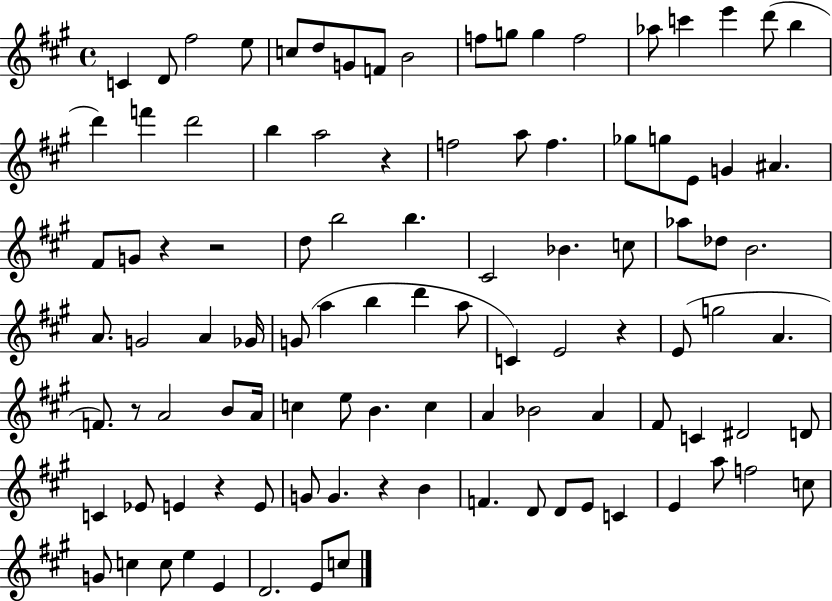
C4/q D4/e F#5/h E5/e C5/e D5/e G4/e F4/e B4/h F5/e G5/e G5/q F5/h Ab5/e C6/q E6/q D6/e B5/q D6/q F6/q D6/h B5/q A5/h R/q F5/h A5/e F5/q. Gb5/e G5/e E4/e G4/q A#4/q. F#4/e G4/e R/q R/h D5/e B5/h B5/q. C#4/h Bb4/q. C5/e Ab5/e Db5/e B4/h. A4/e. G4/h A4/q Gb4/s G4/e A5/q B5/q D6/q A5/e C4/q E4/h R/q E4/e G5/h A4/q. F4/e. R/e A4/h B4/e A4/s C5/q E5/e B4/q. C5/q A4/q Bb4/h A4/q F#4/e C4/q D#4/h D4/e C4/q Eb4/e E4/q R/q E4/e G4/e G4/q. R/q B4/q F4/q. D4/e D4/e E4/e C4/q E4/q A5/e F5/h C5/e G4/e C5/q C5/e E5/q E4/q D4/h. E4/e C5/e